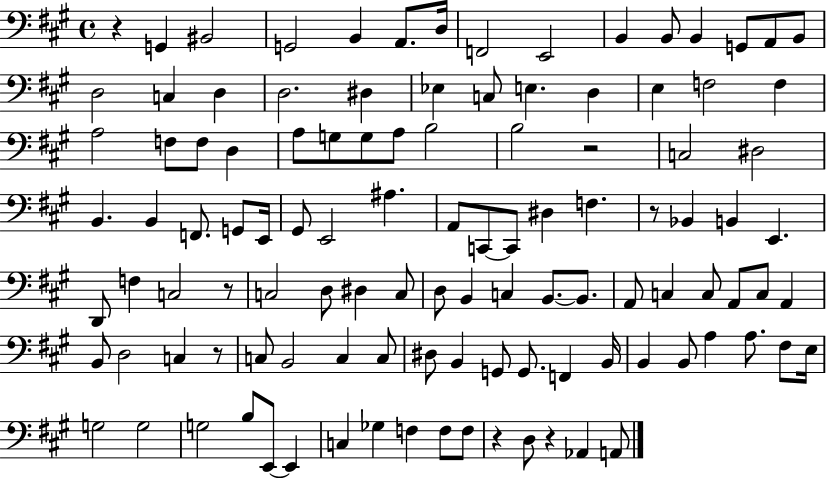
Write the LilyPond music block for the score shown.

{
  \clef bass
  \time 4/4
  \defaultTimeSignature
  \key a \major
  r4 g,4 bis,2 | g,2 b,4 a,8. d16 | f,2 e,2 | b,4 b,8 b,4 g,8 a,8 b,8 | \break d2 c4 d4 | d2. dis4 | ees4 c8 e4. d4 | e4 f2 f4 | \break a2 f8 f8 d4 | a8 g8 g8 a8 b2 | b2 r2 | c2 dis2 | \break b,4. b,4 f,8. g,8 e,16 | gis,8 e,2 ais4. | a,8 c,8~ c,8 dis4 f4. | r8 bes,4 b,4 e,4. | \break d,8 f4 c2 r8 | c2 d8 dis4 c8 | d8 b,4 c4 b,8.~ b,8. | a,8 c4 c8 a,8 c8 a,4 | \break b,8 d2 c4 r8 | c8 b,2 c4 c8 | dis8 b,4 g,8 g,8. f,4 b,16 | b,4 b,8 a4 a8. fis8 e16 | \break g2 g2 | g2 b8 e,8~ e,4 | c4 ges4 f4 f8 f8 | r4 d8 r4 aes,4 a,8 | \break \bar "|."
}